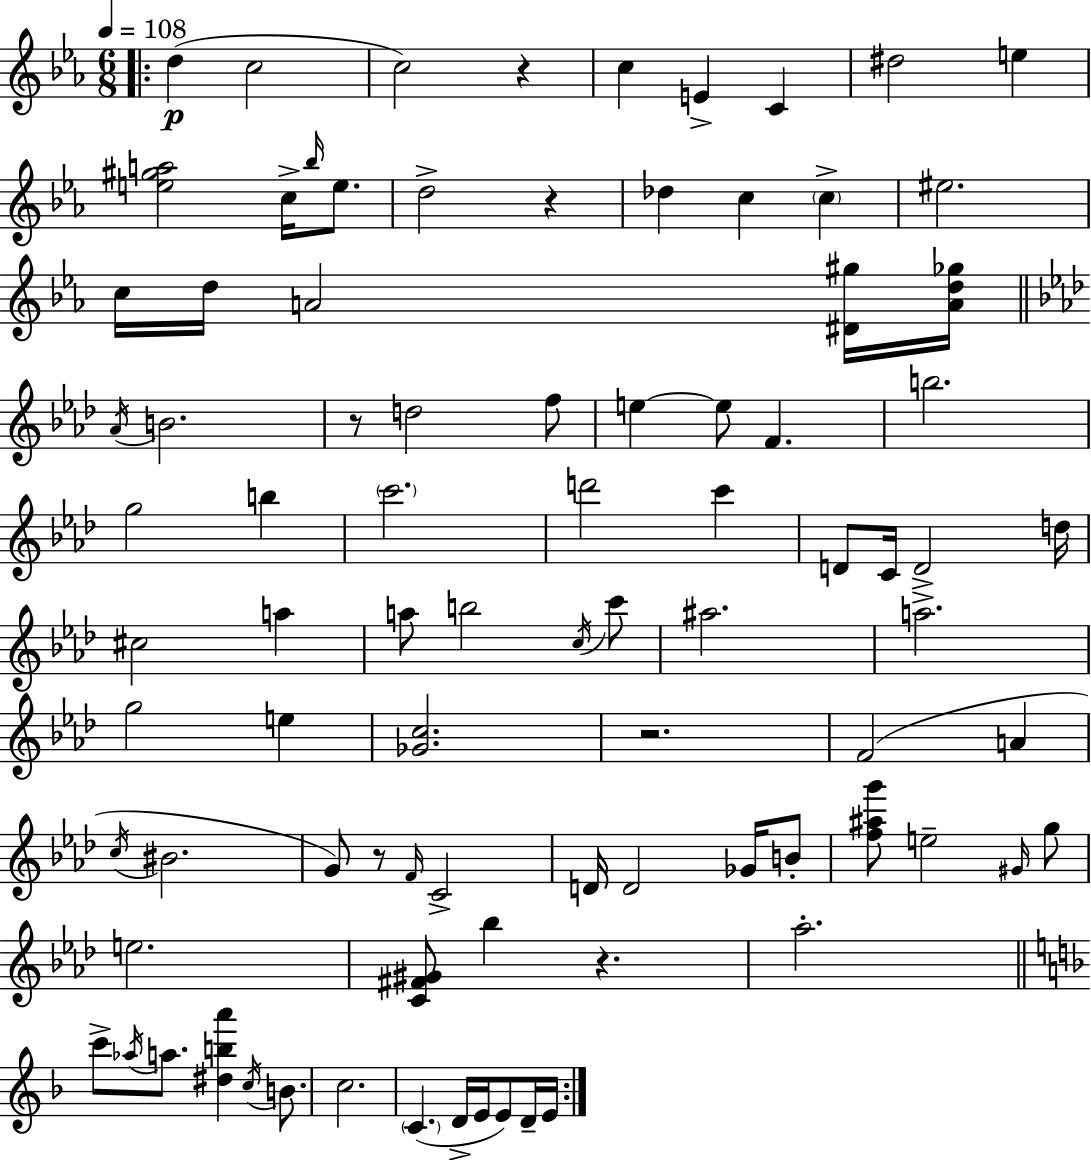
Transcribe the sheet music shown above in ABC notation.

X:1
T:
M:6/8
L:1/8
Q:1/4=108
K:Eb
|: (!p!d2 c4 | c4) z2 | c2 !accent!=E2 C2 | ^d4 =e2 |
[=e^g=a]4 !accent!c/2 {b/2} =e3/2 | !accent!d4 z2 | _d2 c2 !accent!c2 | ^e6 |
c/2 d/2 =A4 [^D^g]/2 [=A=d_g]/2 ||
K:Ab
{/A/2} =B6 | z =d4 f | =e2- =e F3 | =b6 |
g4 =b2 | c'6 | =d'4 c'2 | =D C/2 !accent!=D4 =d/2 |
^c4 =a2 | =a =b4 {/c/2} c' | ^a6 | !accent!=a6 |
g4 =e2 | [_Gc]6 | z6 | (F4 =A2 |
{/c/2} ^B6 | G) z {F/2} !accent!C4 | =D/2 =D4 _G/2 .=B | [f^ag'] !tenuto!=e4 {^G/2} =g |
=e6 | [C^F^G] b2 z3 | .a6 ||
K:Dm
!accent!c' {/_a/2} =a3/2 [^d=b=a']2 {/c/2} =B3/2 | c6 | (C3 !accent!D/2 E/2 E) !tenuto!D/2 E/2 :|